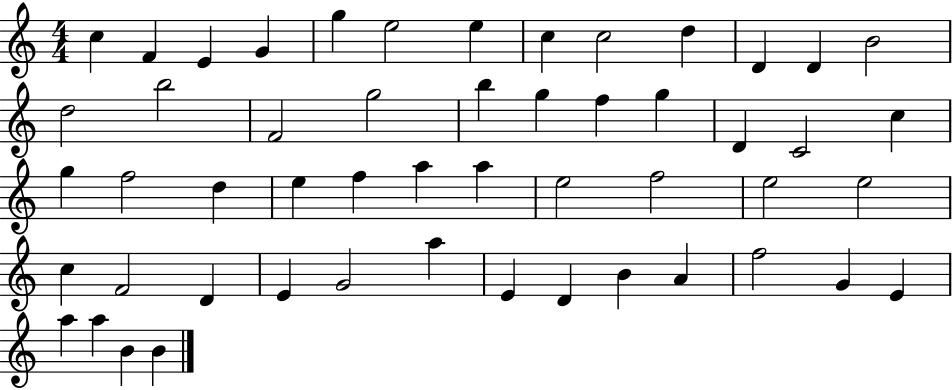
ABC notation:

X:1
T:
M:4/4
L:1/8
K:C
c2 F2 E2 G2 | g2 e4 e2 | c2 c4 d2 | D2 D2 B4 |
d4 b4 | F4 g4 | b2 g2 f2 g2 | D2 C4 c2 |
g2 f4 d2 | e2 f2 a2 a2 | e4 f4 | e4 e4 |
c2 F4 D2 | E2 G4 a2 | E2 D2 B2 A2 | f4 G2 E2 |
a2 a2 B2 B2 |]